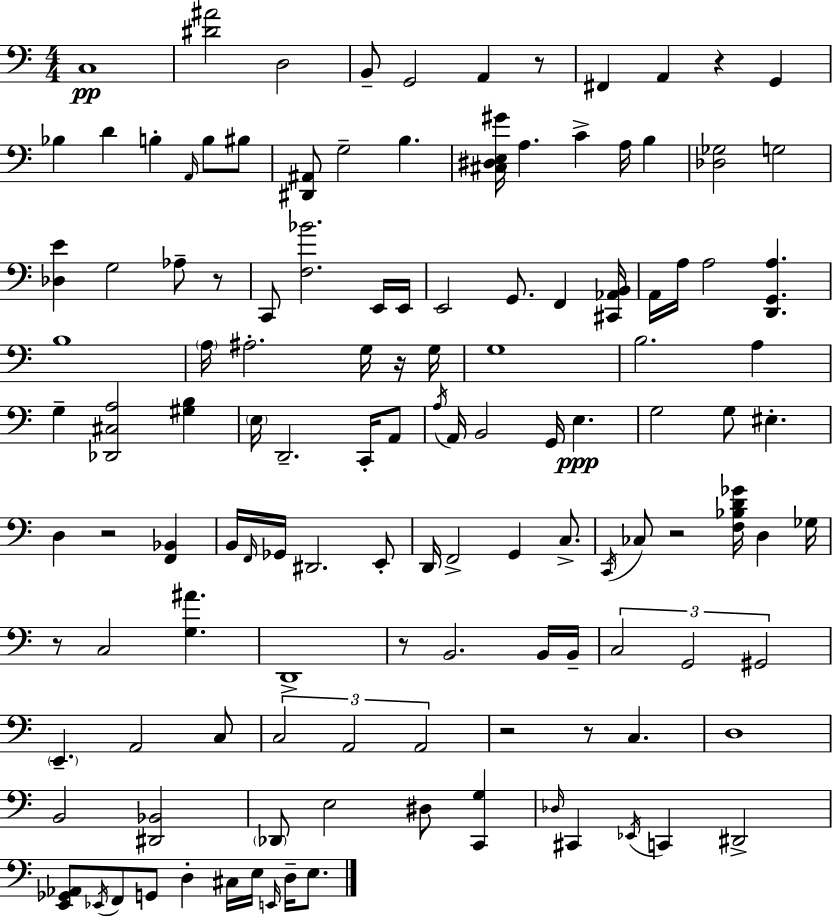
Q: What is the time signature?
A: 4/4